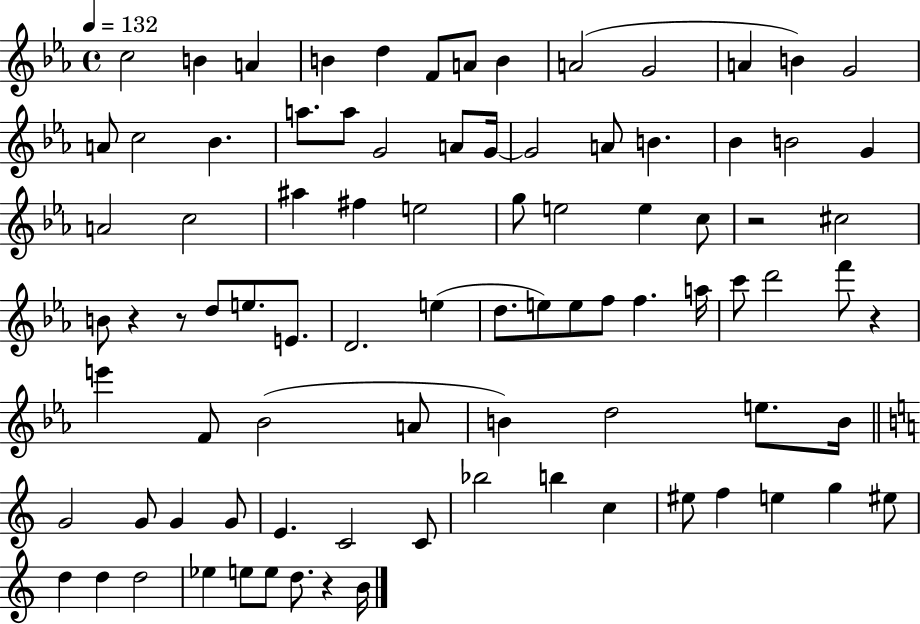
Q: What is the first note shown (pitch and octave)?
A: C5